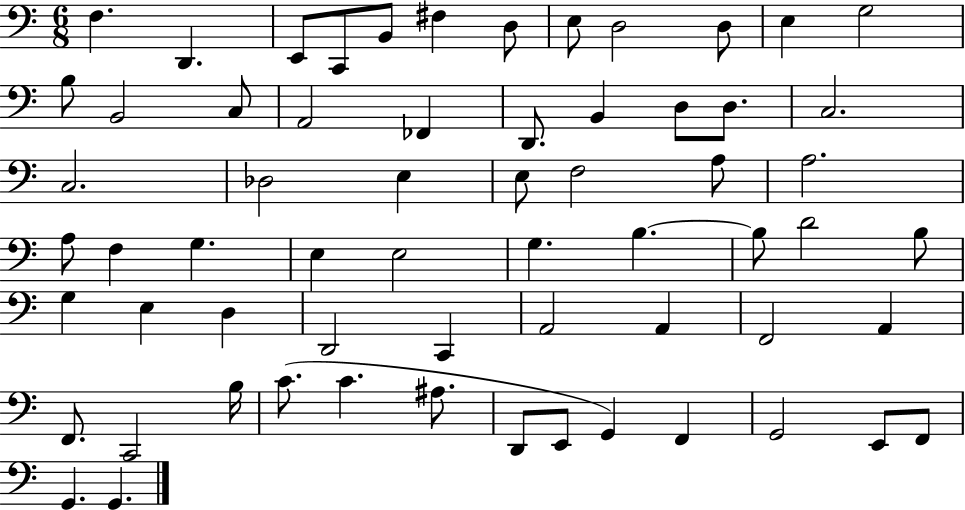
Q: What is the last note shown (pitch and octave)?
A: G2